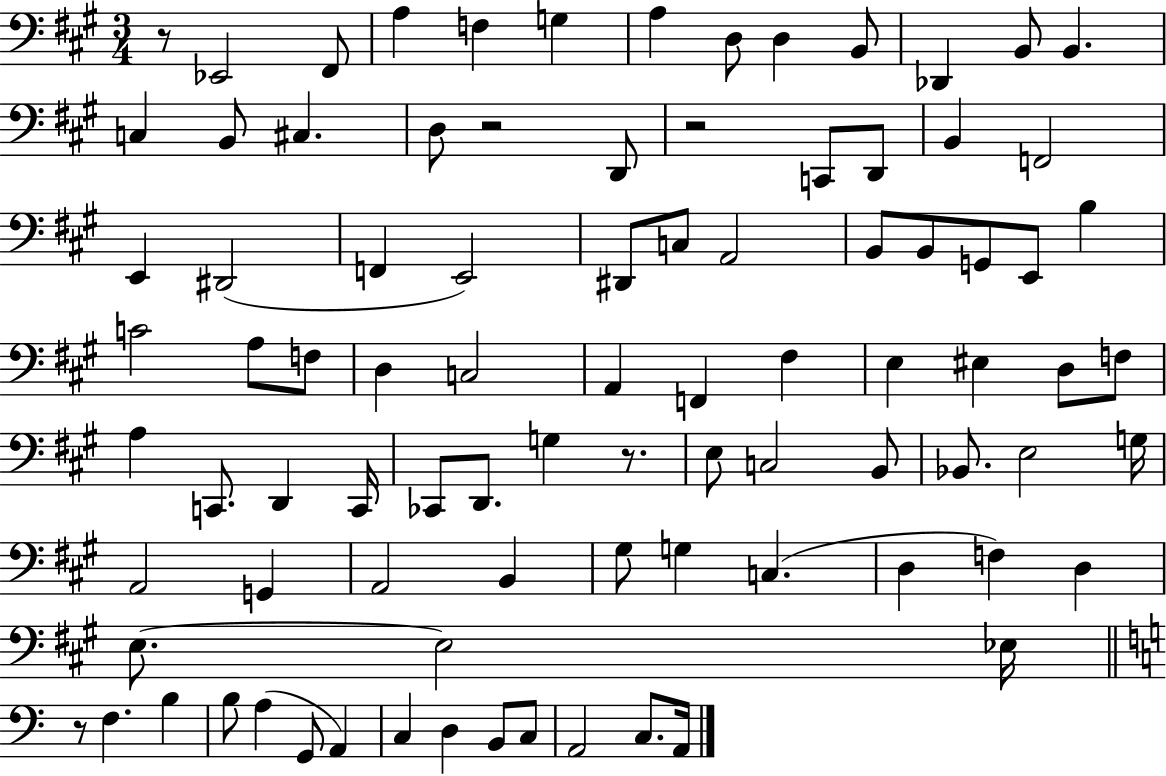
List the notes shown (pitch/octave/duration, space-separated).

R/e Eb2/h F#2/e A3/q F3/q G3/q A3/q D3/e D3/q B2/e Db2/q B2/e B2/q. C3/q B2/e C#3/q. D3/e R/h D2/e R/h C2/e D2/e B2/q F2/h E2/q D#2/h F2/q E2/h D#2/e C3/e A2/h B2/e B2/e G2/e E2/e B3/q C4/h A3/e F3/e D3/q C3/h A2/q F2/q F#3/q E3/q E#3/q D3/e F3/e A3/q C2/e. D2/q C2/s Cb2/e D2/e. G3/q R/e. E3/e C3/h B2/e Bb2/e. E3/h G3/s A2/h G2/q A2/h B2/q G#3/e G3/q C3/q. D3/q F3/q D3/q E3/e. E3/h Eb3/s R/e F3/q. B3/q B3/e A3/q G2/e A2/q C3/q D3/q B2/e C3/e A2/h C3/e. A2/s